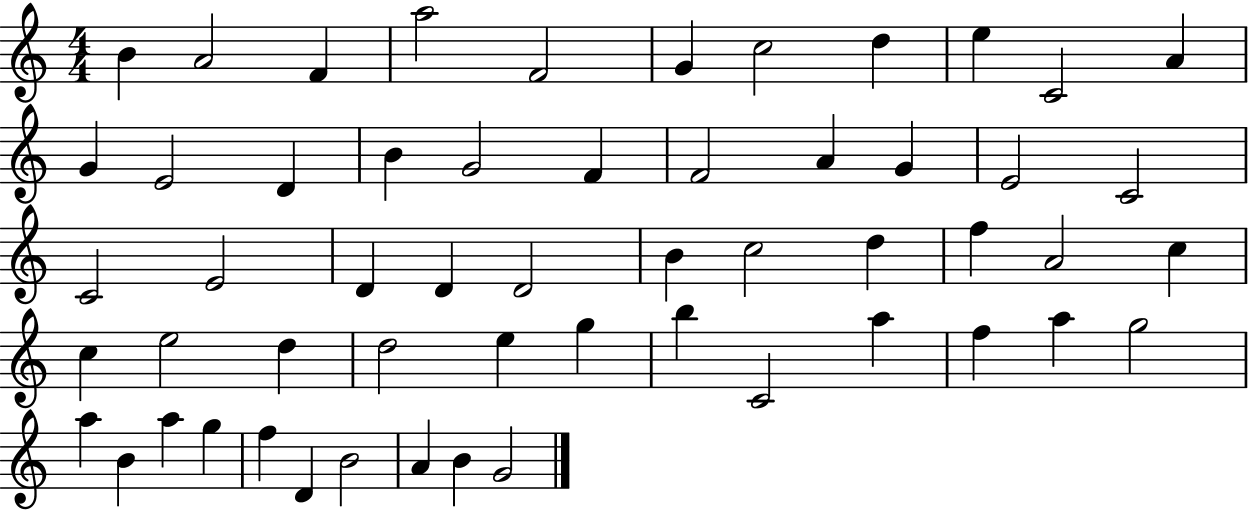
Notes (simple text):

B4/q A4/h F4/q A5/h F4/h G4/q C5/h D5/q E5/q C4/h A4/q G4/q E4/h D4/q B4/q G4/h F4/q F4/h A4/q G4/q E4/h C4/h C4/h E4/h D4/q D4/q D4/h B4/q C5/h D5/q F5/q A4/h C5/q C5/q E5/h D5/q D5/h E5/q G5/q B5/q C4/h A5/q F5/q A5/q G5/h A5/q B4/q A5/q G5/q F5/q D4/q B4/h A4/q B4/q G4/h